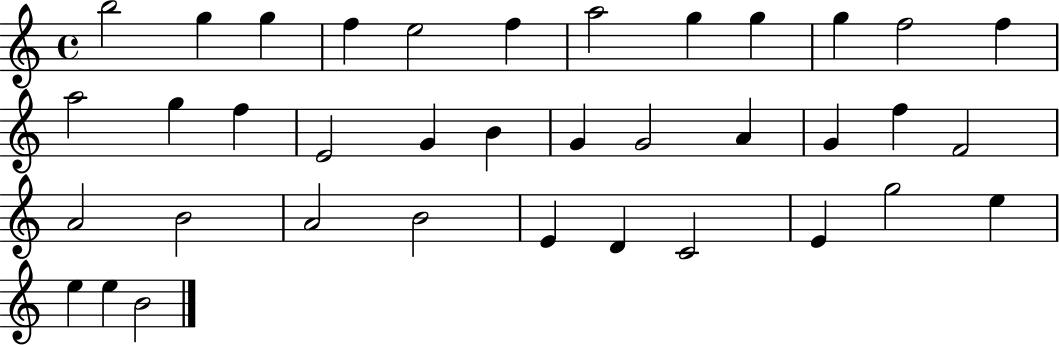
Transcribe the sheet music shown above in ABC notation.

X:1
T:
M:C
L:1/8
K:C
b4 g2 g2 | f2 e4 f2 | a4 g2 g2 | g2 f4 f2 |
a4 g2 f2 | E4 G2 B2 | G2 G4 A2 | G2 f2 F4 |
A4 B4 | A4 B4 | E2 D2 C4 | E2 g4 e2 |
e2 e2 B4 |]